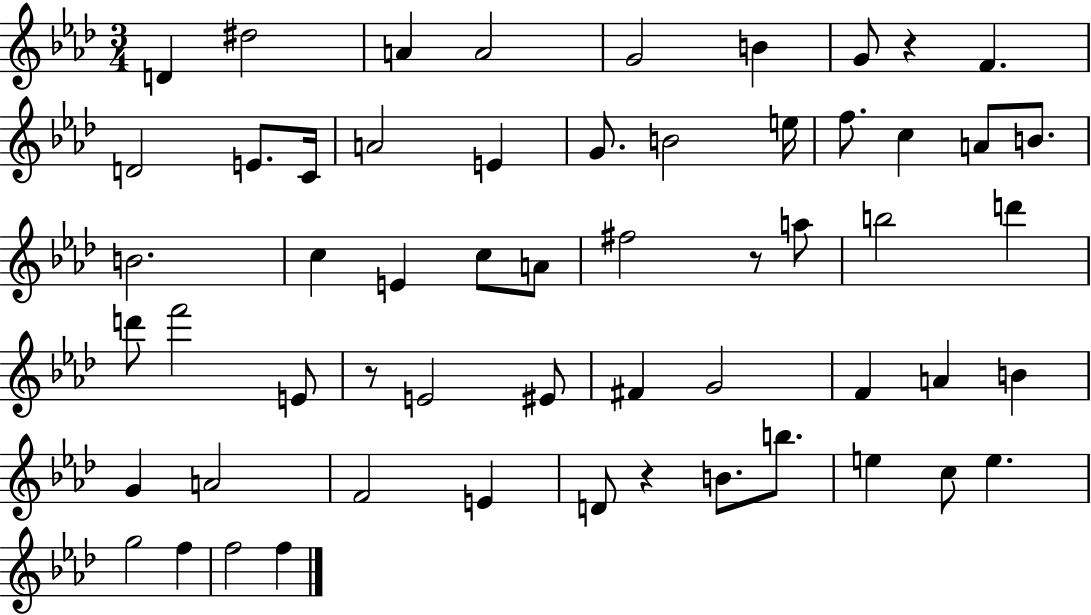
D4/q D#5/h A4/q A4/h G4/h B4/q G4/e R/q F4/q. D4/h E4/e. C4/s A4/h E4/q G4/e. B4/h E5/s F5/e. C5/q A4/e B4/e. B4/h. C5/q E4/q C5/e A4/e F#5/h R/e A5/e B5/h D6/q D6/e F6/h E4/e R/e E4/h E#4/e F#4/q G4/h F4/q A4/q B4/q G4/q A4/h F4/h E4/q D4/e R/q B4/e. B5/e. E5/q C5/e E5/q. G5/h F5/q F5/h F5/q